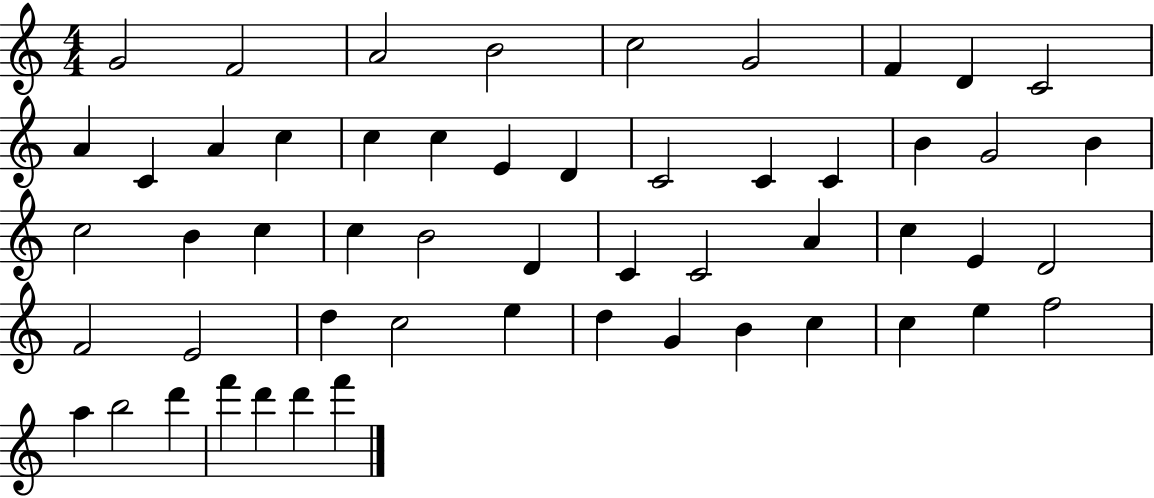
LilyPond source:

{
  \clef treble
  \numericTimeSignature
  \time 4/4
  \key c \major
  g'2 f'2 | a'2 b'2 | c''2 g'2 | f'4 d'4 c'2 | \break a'4 c'4 a'4 c''4 | c''4 c''4 e'4 d'4 | c'2 c'4 c'4 | b'4 g'2 b'4 | \break c''2 b'4 c''4 | c''4 b'2 d'4 | c'4 c'2 a'4 | c''4 e'4 d'2 | \break f'2 e'2 | d''4 c''2 e''4 | d''4 g'4 b'4 c''4 | c''4 e''4 f''2 | \break a''4 b''2 d'''4 | f'''4 d'''4 d'''4 f'''4 | \bar "|."
}